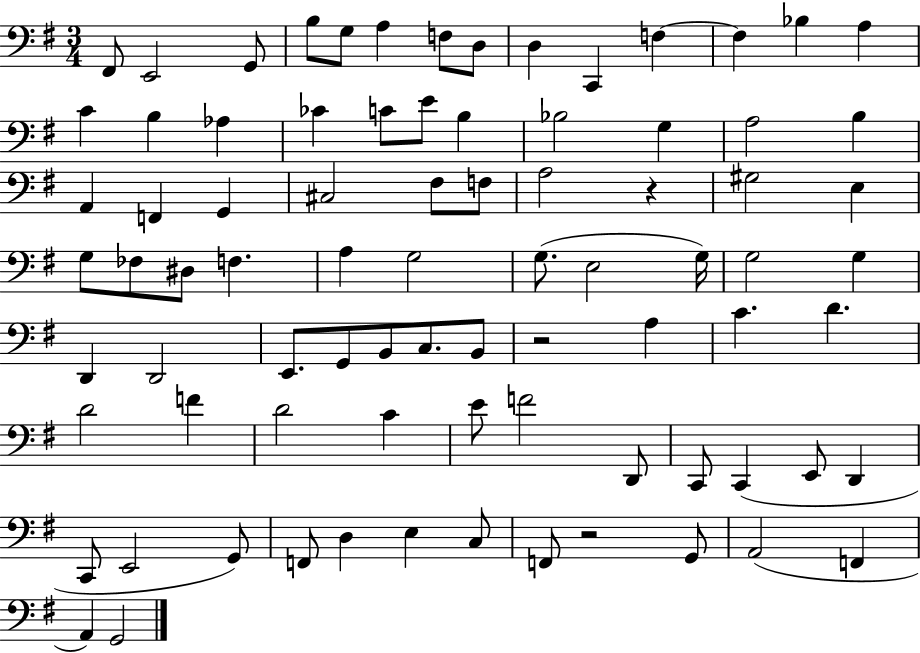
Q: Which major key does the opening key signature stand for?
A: G major